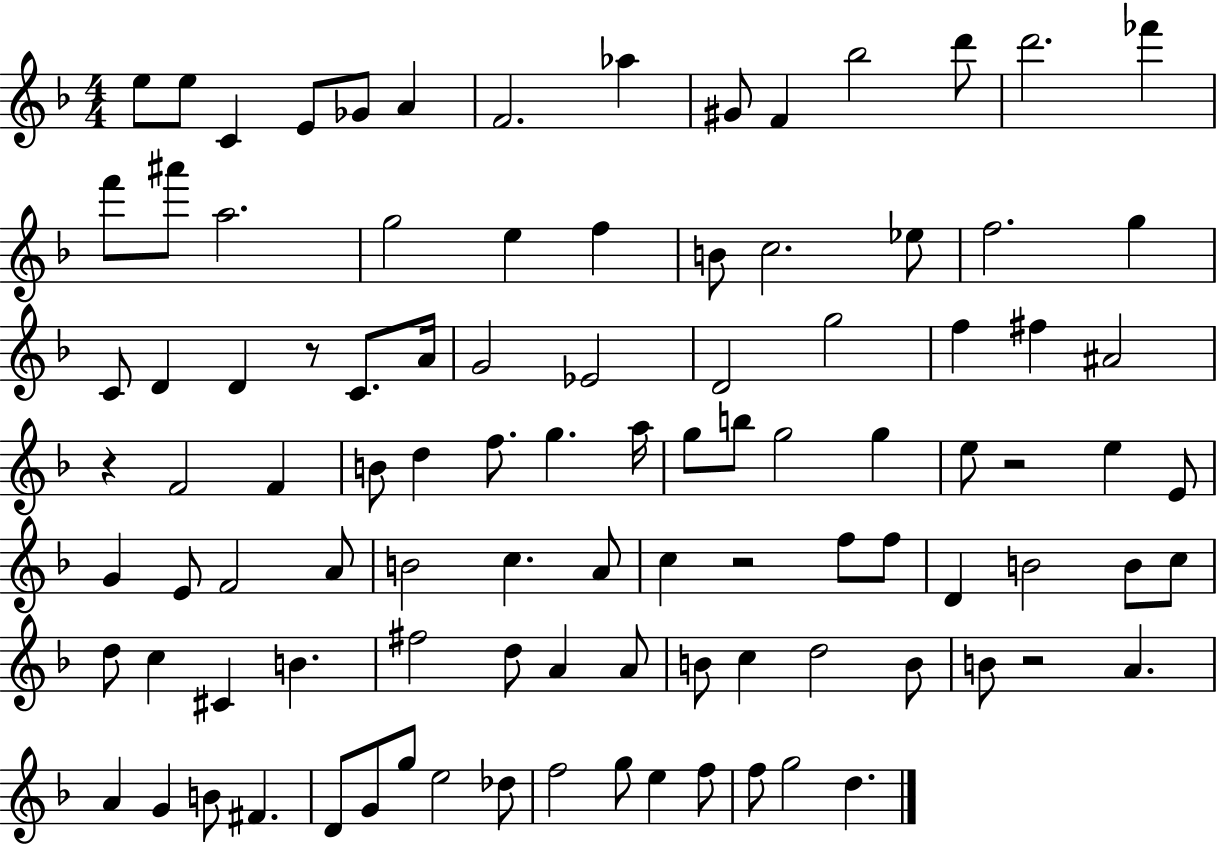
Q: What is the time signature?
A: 4/4